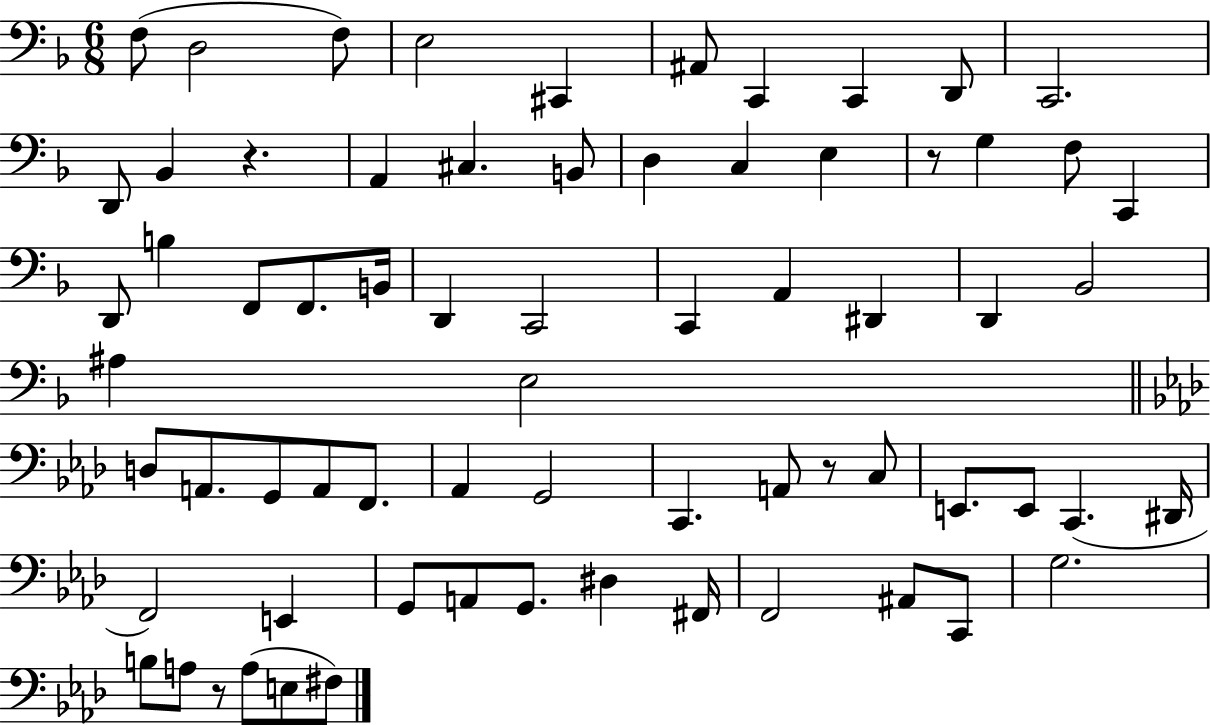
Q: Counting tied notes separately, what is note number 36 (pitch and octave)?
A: D3